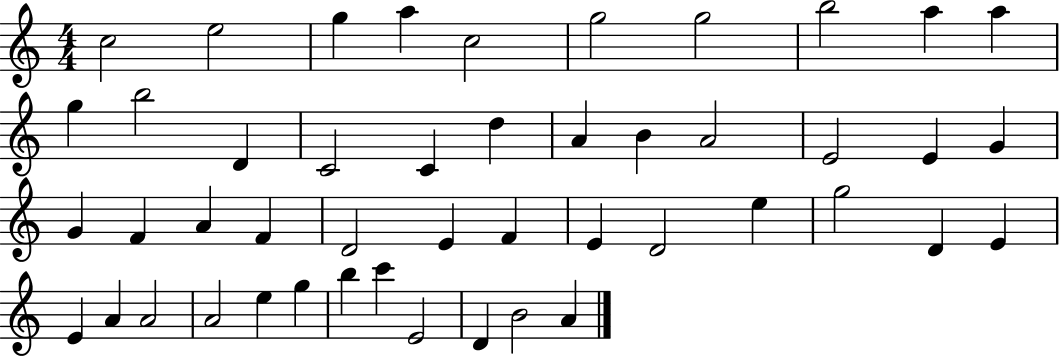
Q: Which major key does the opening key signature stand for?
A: C major